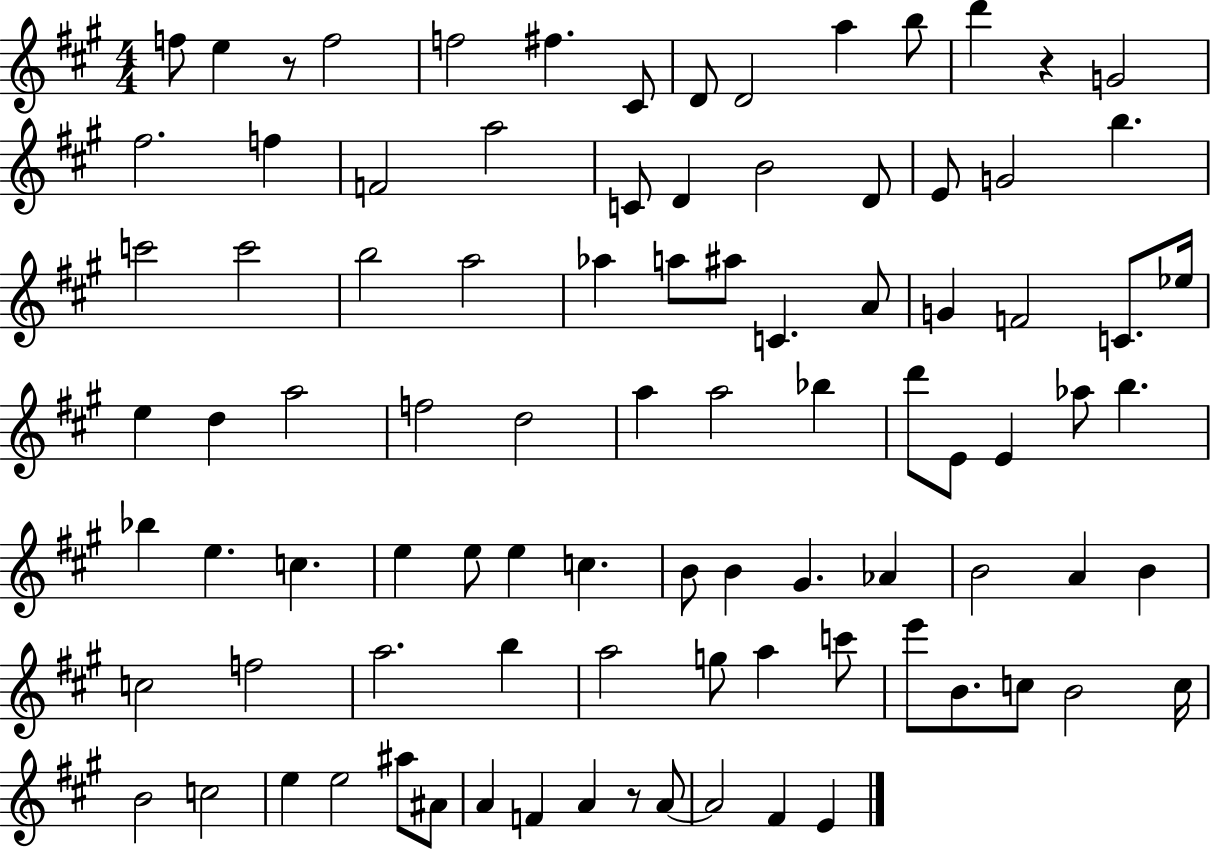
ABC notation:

X:1
T:
M:4/4
L:1/8
K:A
=f e2 z =f4 | =f4 ^f3 C | D D4 a2 b | d'2 z2 =G4 |
f6 =f2 | =F4 a4 | =C D2 B4 D | E =G4 b3 |
=c'4 =c'4 | b4 a4 | _a2 =a ^a =C3 =A | =G2 =F4 =C3/2 _e/2 |
e2 d2 a4 | =f4 d4 | a2 a4 _b2 | d' E E2 _a b3 |
_b2 e3 =c3 | e2 e e2 =c3 | B B2 G3 _A2 | B4 A2 B2 |
=c4 =f4 | a6 b2 | a4 =g a2 =c' | e' B3/2 =c B4 =c/2 |
B4 =c4 | e2 e4 ^a ^A | A2 =F2 A2 z A- | A4 F2 E2 |]